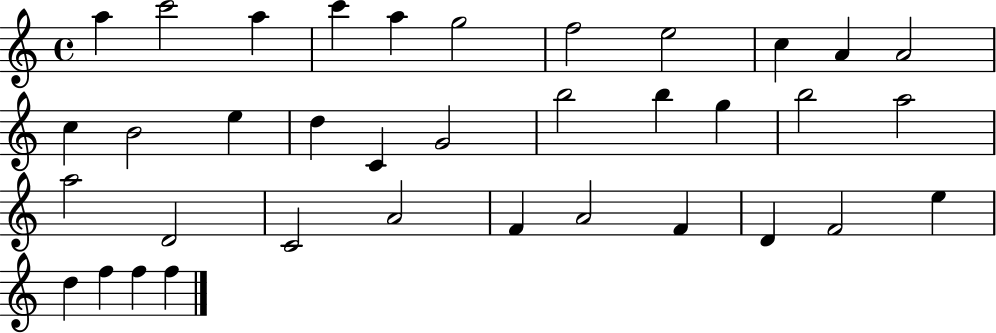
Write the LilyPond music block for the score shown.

{
  \clef treble
  \time 4/4
  \defaultTimeSignature
  \key c \major
  a''4 c'''2 a''4 | c'''4 a''4 g''2 | f''2 e''2 | c''4 a'4 a'2 | \break c''4 b'2 e''4 | d''4 c'4 g'2 | b''2 b''4 g''4 | b''2 a''2 | \break a''2 d'2 | c'2 a'2 | f'4 a'2 f'4 | d'4 f'2 e''4 | \break d''4 f''4 f''4 f''4 | \bar "|."
}